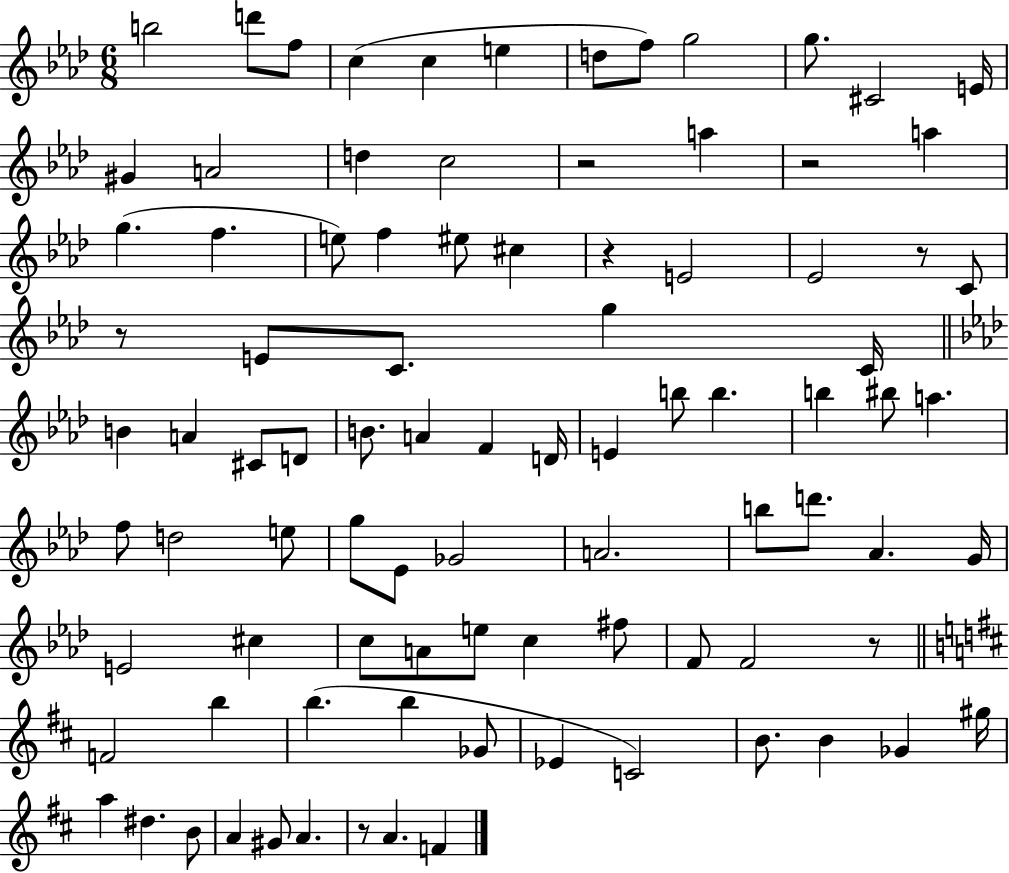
X:1
T:
M:6/8
L:1/8
K:Ab
=b4 =d' f | (c2 c2 =e2 | =d f) g4 | g3/2 ^C4 =E/2 |
^G2 =A4 | =d2 c4 | z4 =a2 | z4 =a2 |
(g3 f3 | =e) f2 ^e ^c2 | z2 =E4 | E4 z C |
z =E C3/2 g2 C/2 ||
K:Ab
=B2 =A2 ^C =D | =B3/2 =A2 F2 =D/2 | =E2 =b =b3 | =b2 ^b =a3 |
f =d4 =e | g E _G4 | =A6 | =b =d'3/2 A3 G/2 |
=E4 ^c2 | c =A =e c2 ^f | F F4 z ||
K:D
=F4 b2 | (b3 b2 _G | _E2 =C4) | B3/2 B2 _G2 ^g/2 |
a2 ^d3 B | A2 ^G A3 | z A3 =F2 |]